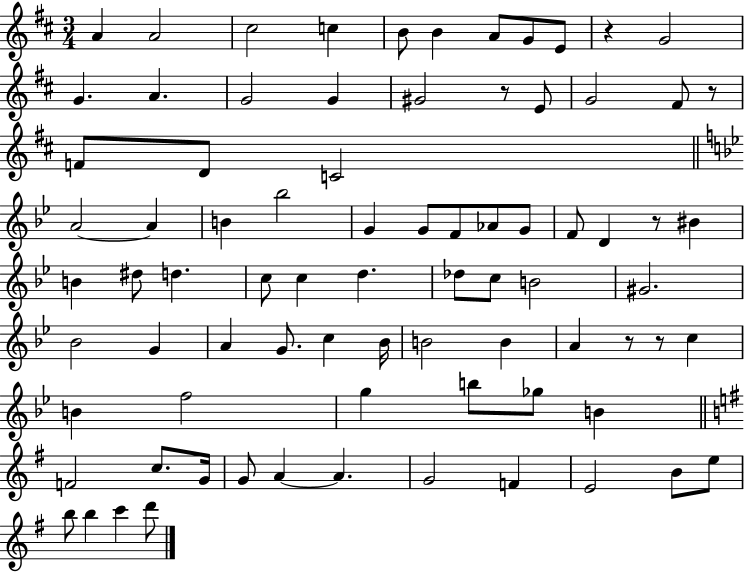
X:1
T:
M:3/4
L:1/8
K:D
A2 A4 | c4 =c2 | B B2 A G E | z2 G4 |
G3 A3 | G4 G2 | ^G4 z E | G4 F z |
=F D =C4 ||
K:Gm
A4- A2 | =B2 _b4 | G2 G F _A G | F D2 z ^B2 |
=B2 ^d =d3 | c c2 d3 | _d c =B4 | ^G6 |
B4 G2 | A2 G3/2 c2 B/2 | =B4 =B2 | A2 z z c2 |
=B2 f4 | g2 =b _g =B2 ||
K:G
=F4 c3/2 G/2 | G A2- A3 | G4 =F2 | E4 B e |
b b2 c'2 d' |]